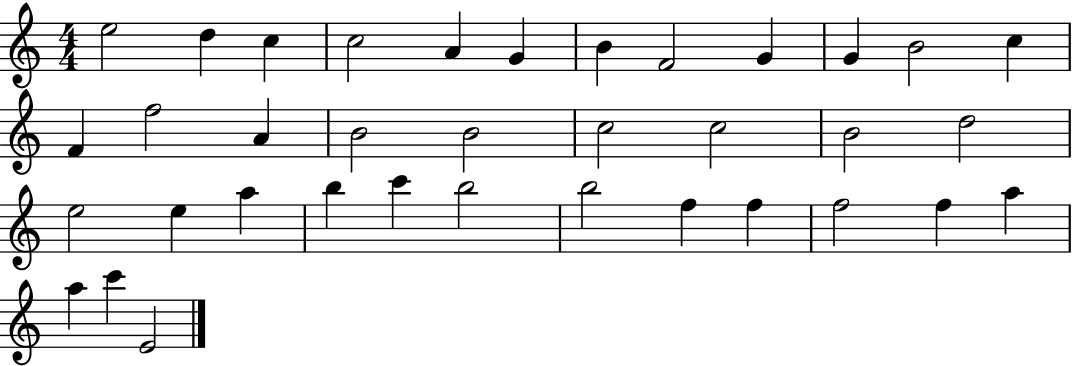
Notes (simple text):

E5/h D5/q C5/q C5/h A4/q G4/q B4/q F4/h G4/q G4/q B4/h C5/q F4/q F5/h A4/q B4/h B4/h C5/h C5/h B4/h D5/h E5/h E5/q A5/q B5/q C6/q B5/h B5/h F5/q F5/q F5/h F5/q A5/q A5/q C6/q E4/h